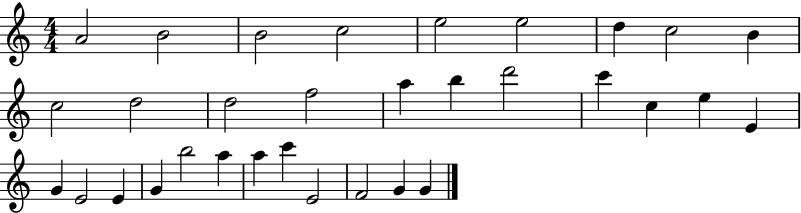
X:1
T:
M:4/4
L:1/8
K:C
A4 B4 | B4 c4 | e4 e4 | d2 c4 B2 |
c4 d4 | d4 f4 | a2 b2 d'4 | c'2 c2 e2 E2 |
G2 E4 E2 | G2 b4 a2 | a2 c'2 E4 | F4 G2 G2 |]